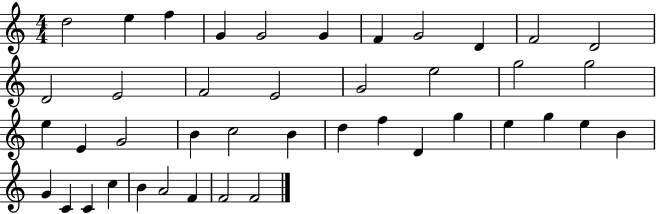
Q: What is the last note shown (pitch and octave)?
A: F4